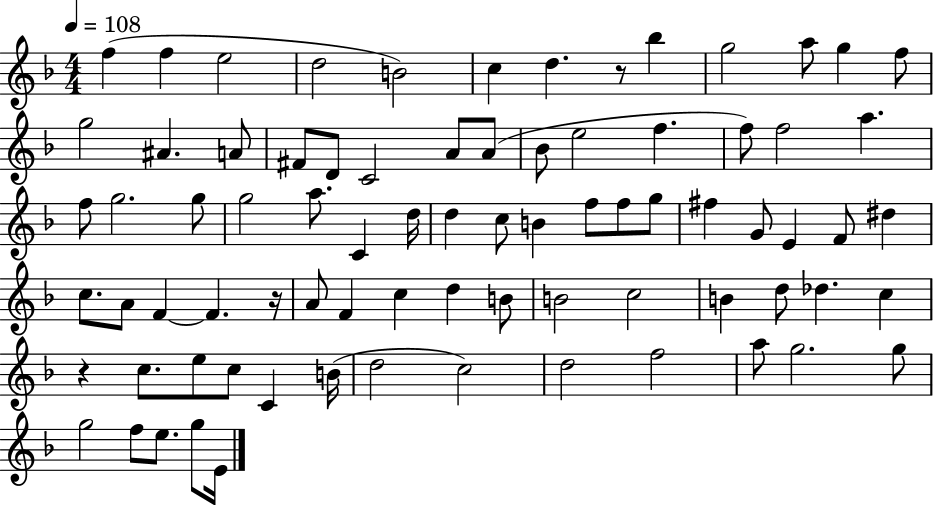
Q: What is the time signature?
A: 4/4